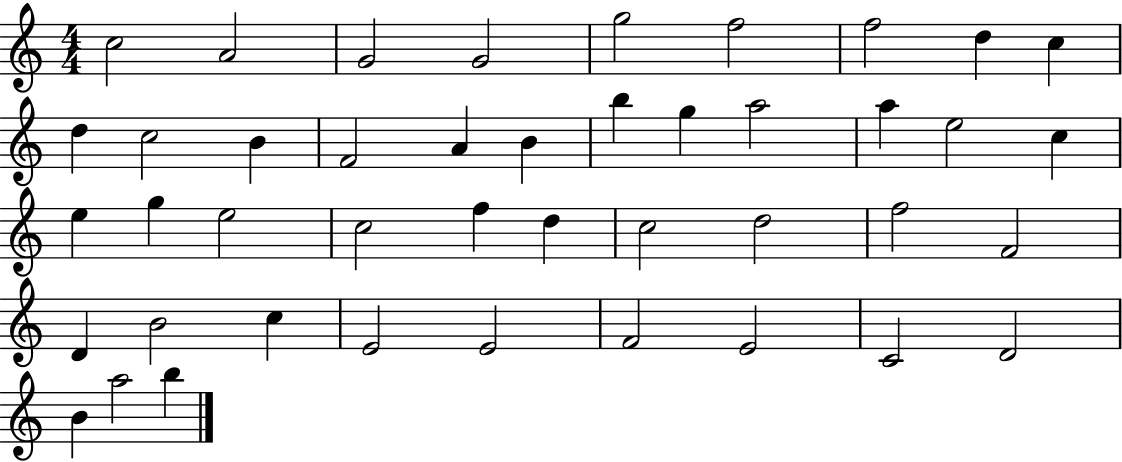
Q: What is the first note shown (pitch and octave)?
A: C5